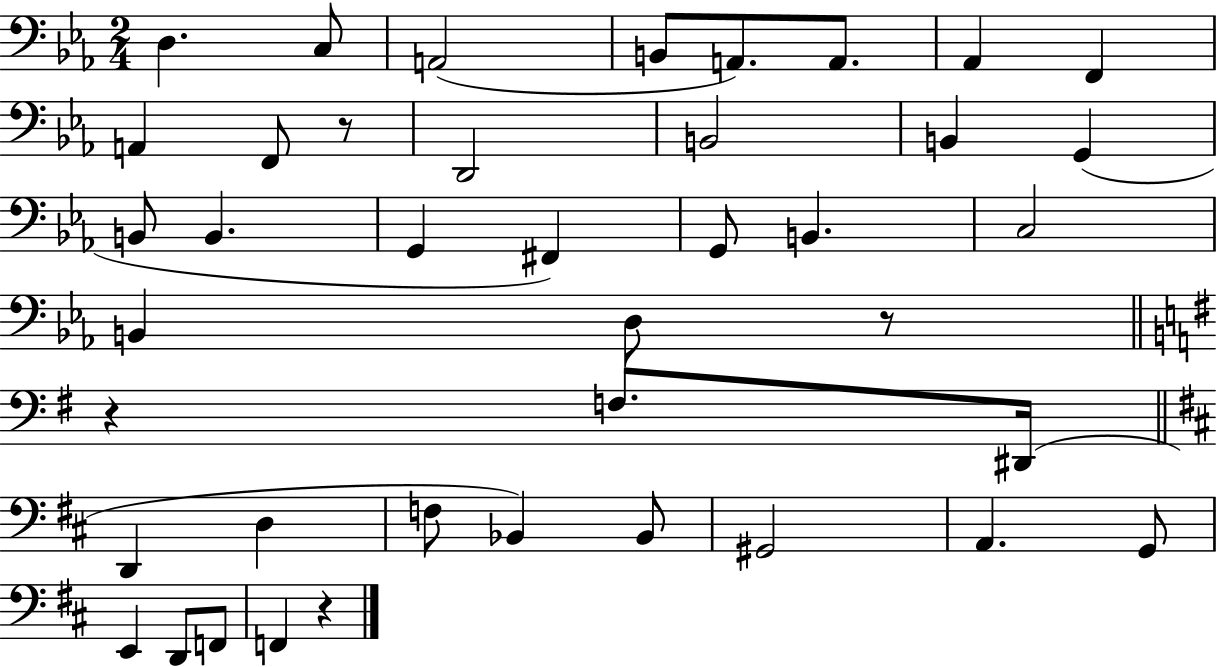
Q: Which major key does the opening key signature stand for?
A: Eb major